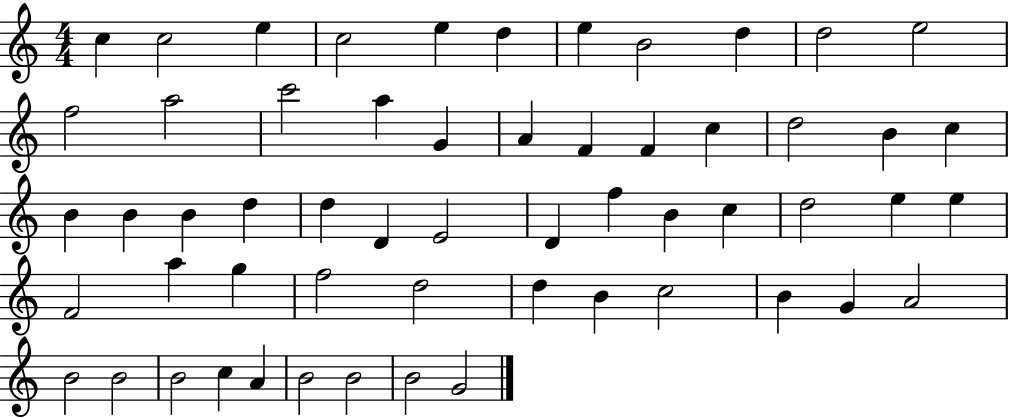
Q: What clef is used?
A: treble